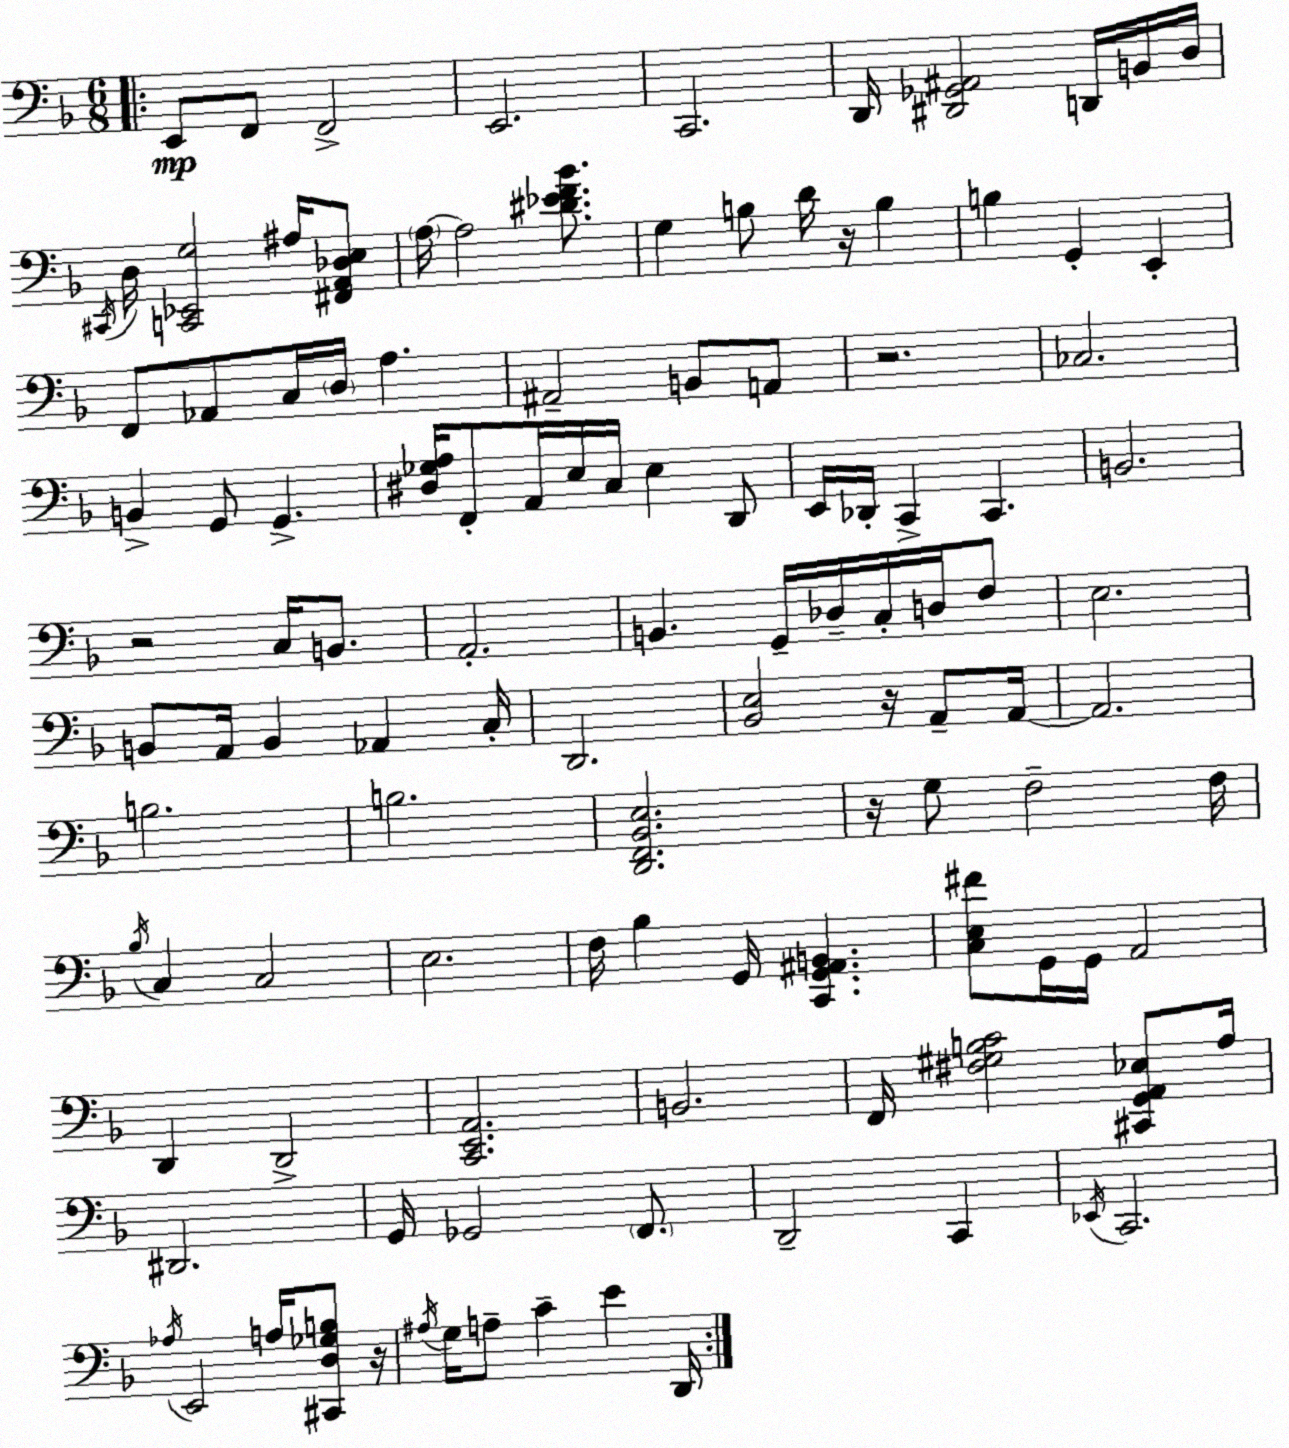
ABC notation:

X:1
T:
M:6/8
L:1/8
K:Dm clef=bass
|: !mp!E,, F,, !accent!F,,4 | E,,6 | C,,6 | D,,/2 [^D,,_G,,^A,,]4 =D,,/2 =B,,/2 =D,/2 |
{/^C,,/2} D,/2 [=C,,_E,,G,]4 ^A,/2 [^F,,=A,,_D,=E,] | A,/2- A,4 [^D_EFB]3/2 | G,2 =B, D/2 z/2 =B,2 | =B,2 .G,,2 .E,,2 |
F,, _A,, C,/2 D,/2 =A,3 | !tenuto!^A,,4 =B,, =A,, | z6 | _C,6 |
!accent!=B,,2 G,, !accent!G,,3 | [^D,_G,A,]/2 .F,, A,,/2 E,/2 C,/2 E,2 =D,, | E,,/2 ._D,,/2 !accent!C,,2 C,,3 | =B,,6 |
z4 C,/2 =B,,3/2 | .A,,6 | =B,,3 !tenuto!G,,/2 !tenuto!_D,/2 .C,/2 =D,/2 F, | E,6 |
=B,, A,,/2 =B,,2 _A,,2 .C,/2 | D,,6 | [B,,E,]4 z/2 !tenuto!A,, A,,/2- | A,,6 |
=B,6 | =B,6 | [D,,F,,B,,E,]6 | z/2 G, !tenuto!F,4 F,/2 |
{/B,/2} C,2 C,4 | E,6 | F,/2 B,2 G,,/2 [C,,G,,^A,,=B,,]3 | [C,E,^F] G,,/2 G,,/2 A,,4 |
D,,2 !accent!D,,4 | [C,,E,,A,,]6 | =B,,6 | F,,/2 [^F,^G,=B,C]4 [^C,,=G,,A,,_E,] A,/2 |
^D,,6 | G,,/2 _G,,4 F,,3/2 | !tenuto!D,,4 C,,2 | {/_E,,/2} C,,6 |
{/_A,/2} E,,4 =A,/2 [^C,,D,_G,=B,] z/2 | {/^A,/2} G,/2 !tenuto!=A, !tenuto!C2 E2 D,,/2 :|